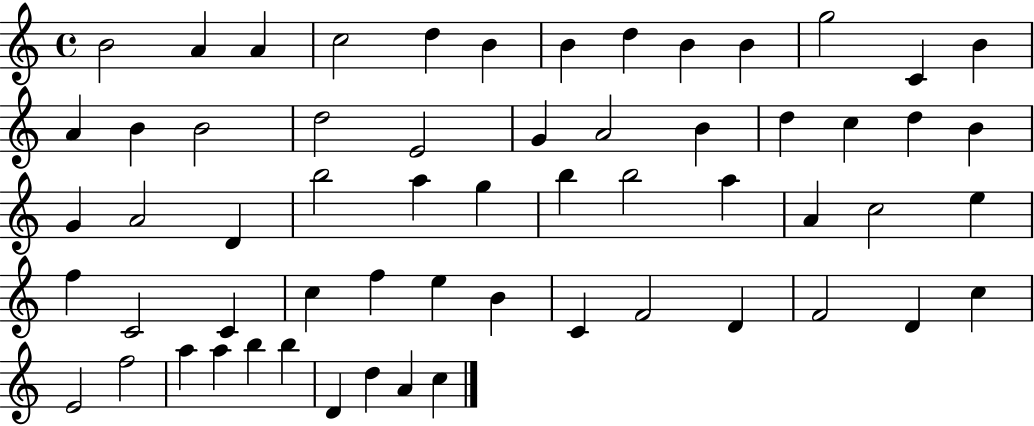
X:1
T:
M:C
L:1/8
K:C
B4 A2 A2 | c4 d2 B2 | B2 d2 B2 B2 | g4 C2 B2 |
A2 B2 B4 | d4 E4 | G2 A4 B2 | d2 c2 d2 B2 |
G2 A4 D2 | b4 a2 g2 | b2 b4 a2 | A2 c4 e2 |
f2 C4 C2 | c2 f2 e2 B2 | C2 F4 D2 | F4 D2 c2 |
E4 f4 | a2 a2 b2 b2 | D2 d2 A2 c2 |]